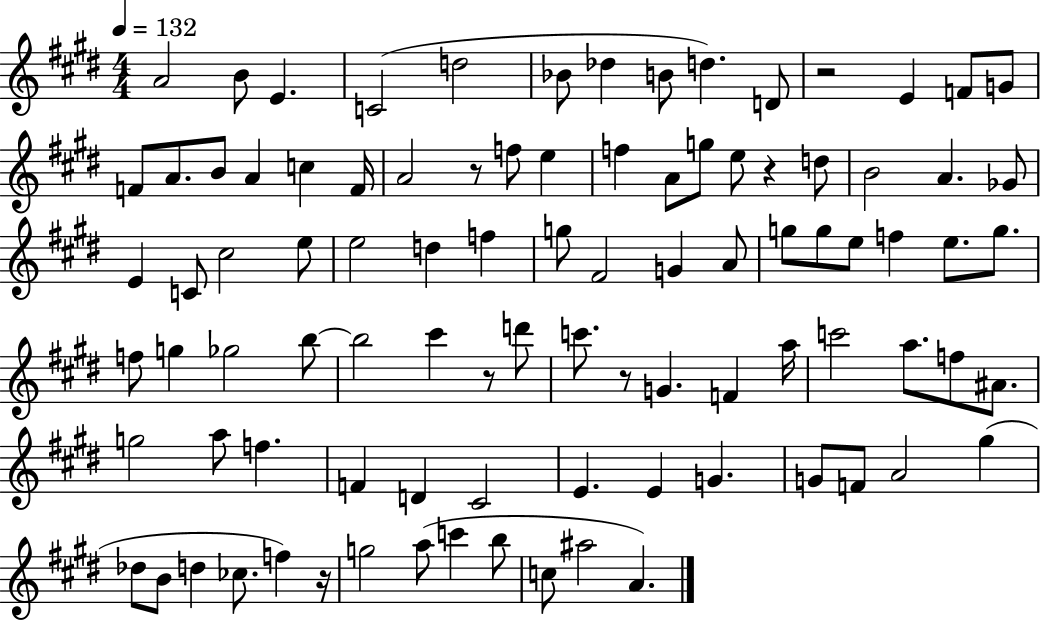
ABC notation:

X:1
T:
M:4/4
L:1/8
Q:1/4=132
K:E
A4 B E3 | (=C4 =d4 | _B _d2 =B =d3) =D | z4 E2 =F =G |
=F A3/2 B A2 =c2 =F/2 | A4 z =f e2 | =f2 A =g e z2 =d | B4 A3 _G |
E2 =C ^c4 e | e4 =d2 =f2 | =g F4 =G2 A | =g =g e =f2 e3/2 =g3/2 |
=f =g2 _g4 b- | b4 c'2 z =d' | =c'3/2 z =G3 =F2 a/2 | =c'4 a3/2 =f ^A3/2 |
=g4 a =f3 | =F2 =D2 C4 | E3 E2 =G3 | =G =F A4 (^g2 |
_d B =d2 _c3/2 =f2) z/2 | =g4 (a =c'2 b | =c ^a4 =A3) |]